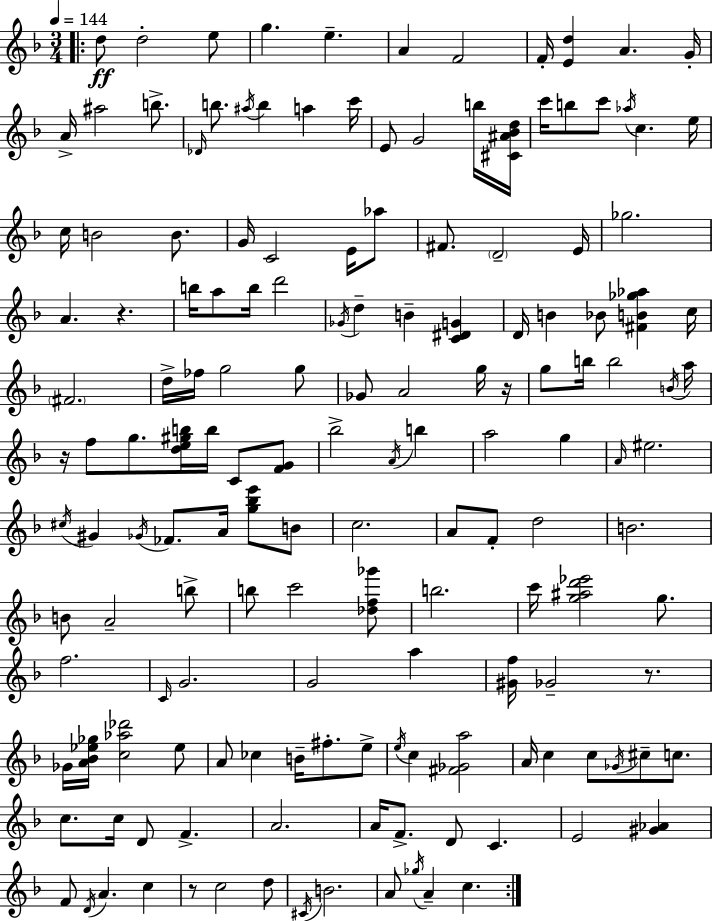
{
  \clef treble
  \numericTimeSignature
  \time 3/4
  \key f \major
  \tempo 4 = 144
  \repeat volta 2 { \bar ".|:" d''8\ff d''2-. e''8 | g''4. e''4.-- | a'4 f'2 | f'16-. <e' d''>4 a'4. g'16-. | \break a'16-> ais''2 b''8.-> | \grace { des'16 } b''8. \acciaccatura { ais''16 } b''4 a''4 c'''16 | e'8 g'2 b''16 <cis' ais' bes' d''>16 | c'''16 b''8 c'''8 \acciaccatura { aes''16 } c''4. e''16 | \break c''16 b'2 b'8. | g'16 c'2 e'16 aes''8 | fis'8. \parenthesize d'2-- e'16 | ges''2. | \break a'4. r4. | b''16 a''8 b''16 d'''2 | \acciaccatura { ges'16 } d''4-- b'4-- <c' dis' g'>4 | d'16 b'4 bes'8 <fis' b' ges'' aes''>4 c''16 | \break \parenthesize fis'2. | d''16-> fes''16 g''2 g''8 | ges'8 a'2 g''16 r16 | g''8 b''16 b''2 \acciaccatura { b'16 } a''16 | \break r16 f''8 g''8. <d'' e'' gis'' b''>16 b''16 c'8 <f' g'>8 | bes''2-> \acciaccatura { a'16 } b''4 | a''2 g''4 | \grace { a'16 } eis''2. | \break \acciaccatura { cis''16 } gis'4 \acciaccatura { ges'16 } fes'8. a'16 <g'' bes'' e'''>8 b'8 | c''2. | a'8 f'8-. d''2 | b'2. | \break b'8 a'2-- b''8-> | b''8 c'''2 <des'' f'' ges'''>8 | b''2. | c'''16 <g'' ais'' d''' ees'''>2 g''8. | \break f''2. | \grace { c'16 } g'2. | g'2 a''4 | <gis' f''>16 ges'2-- r8. | \break ges'16 <a' bes' ees'' ges''>16 <c'' aes'' des'''>2 ees''8 | a'8 ces''4 b'16-- fis''8.-. e''8-> | \acciaccatura { e''16 } c''4 <fis' ges' a''>2 | a'16 c''4 c''8 \acciaccatura { ges'16 } cis''8-- c''8. | \break c''8. c''16 d'8 f'4.-> | a'2. | a'16 f'8.-> d'8 c'4. | e'2 <gis' aes'>4 | \break f'8 \acciaccatura { d'16 } a'4. c''4 | r8 c''2 d''8 | \acciaccatura { cis'16 } b'2. | a'8 \acciaccatura { ges''16 } a'4-- c''4. | \break }
}